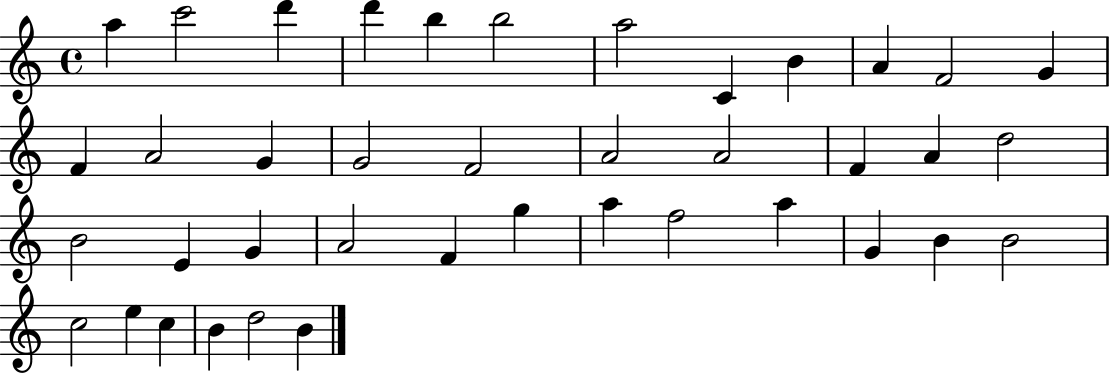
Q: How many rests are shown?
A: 0